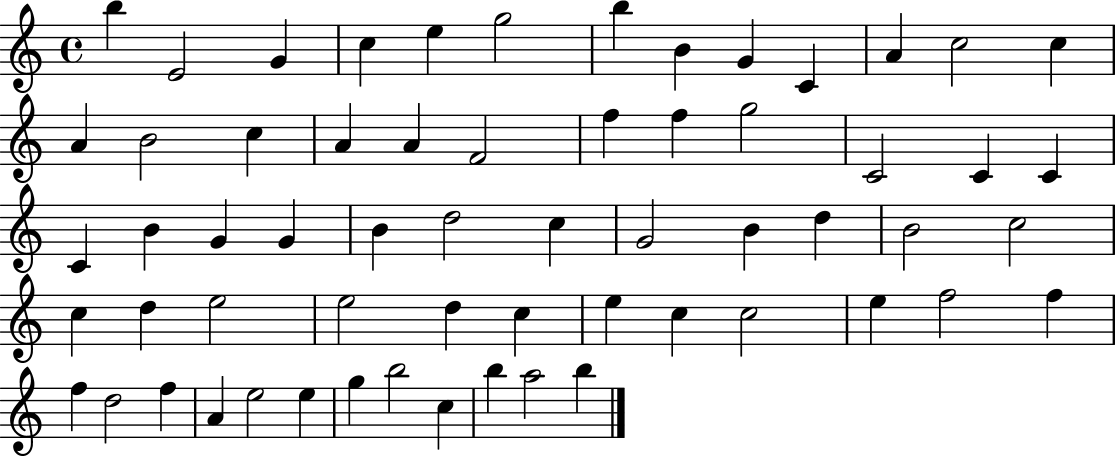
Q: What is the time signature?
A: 4/4